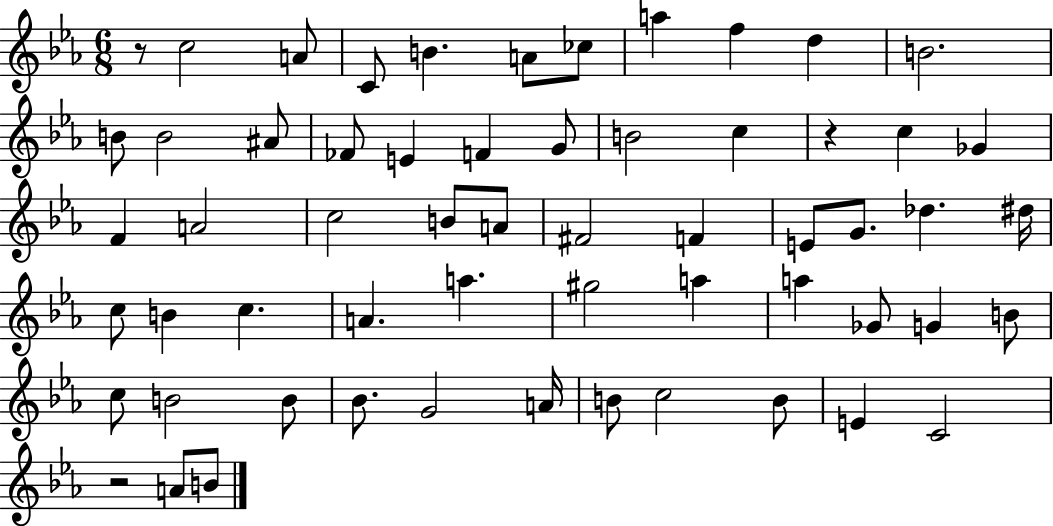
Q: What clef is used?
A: treble